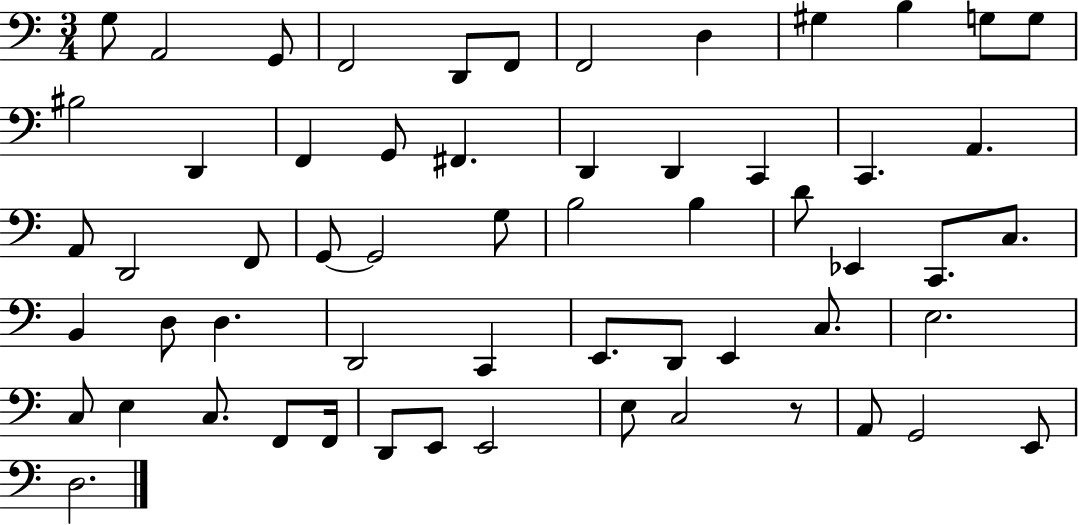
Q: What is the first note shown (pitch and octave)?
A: G3